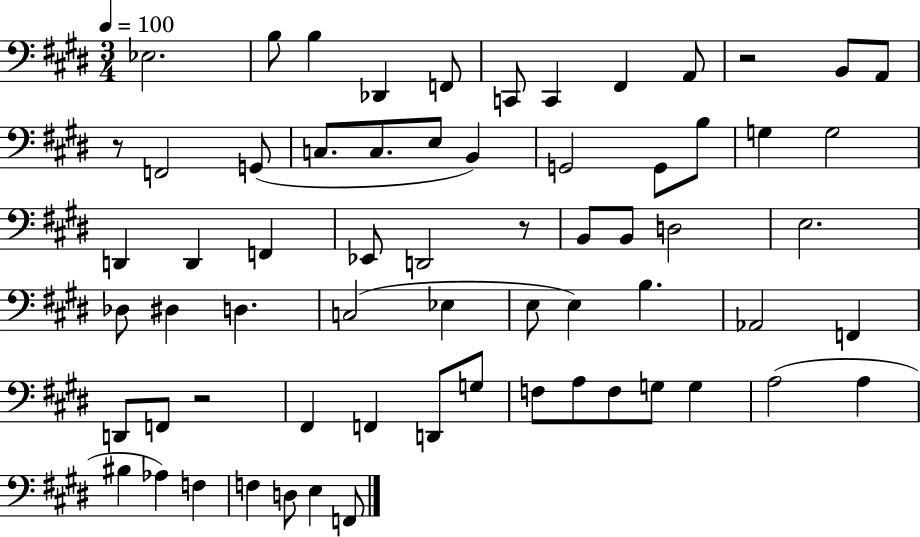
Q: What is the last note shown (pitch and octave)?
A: F2